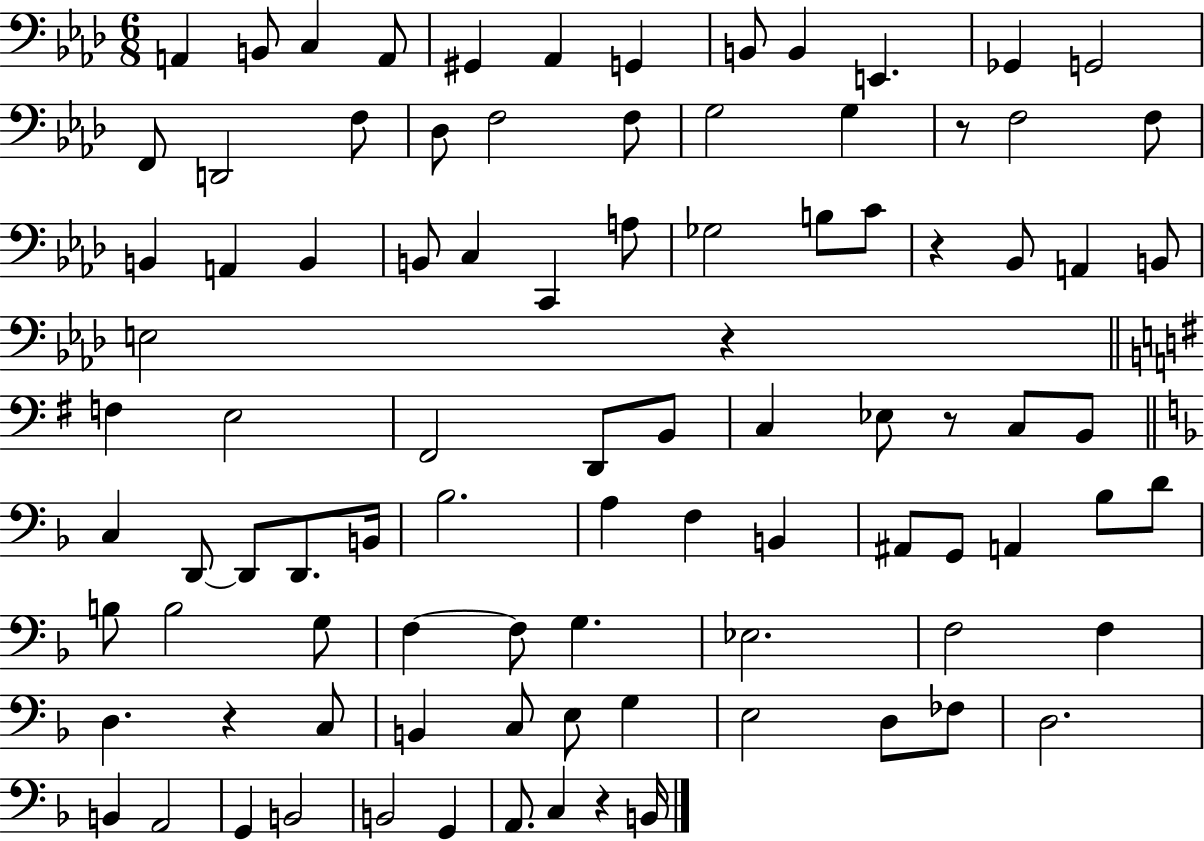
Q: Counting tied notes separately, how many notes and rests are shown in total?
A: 93